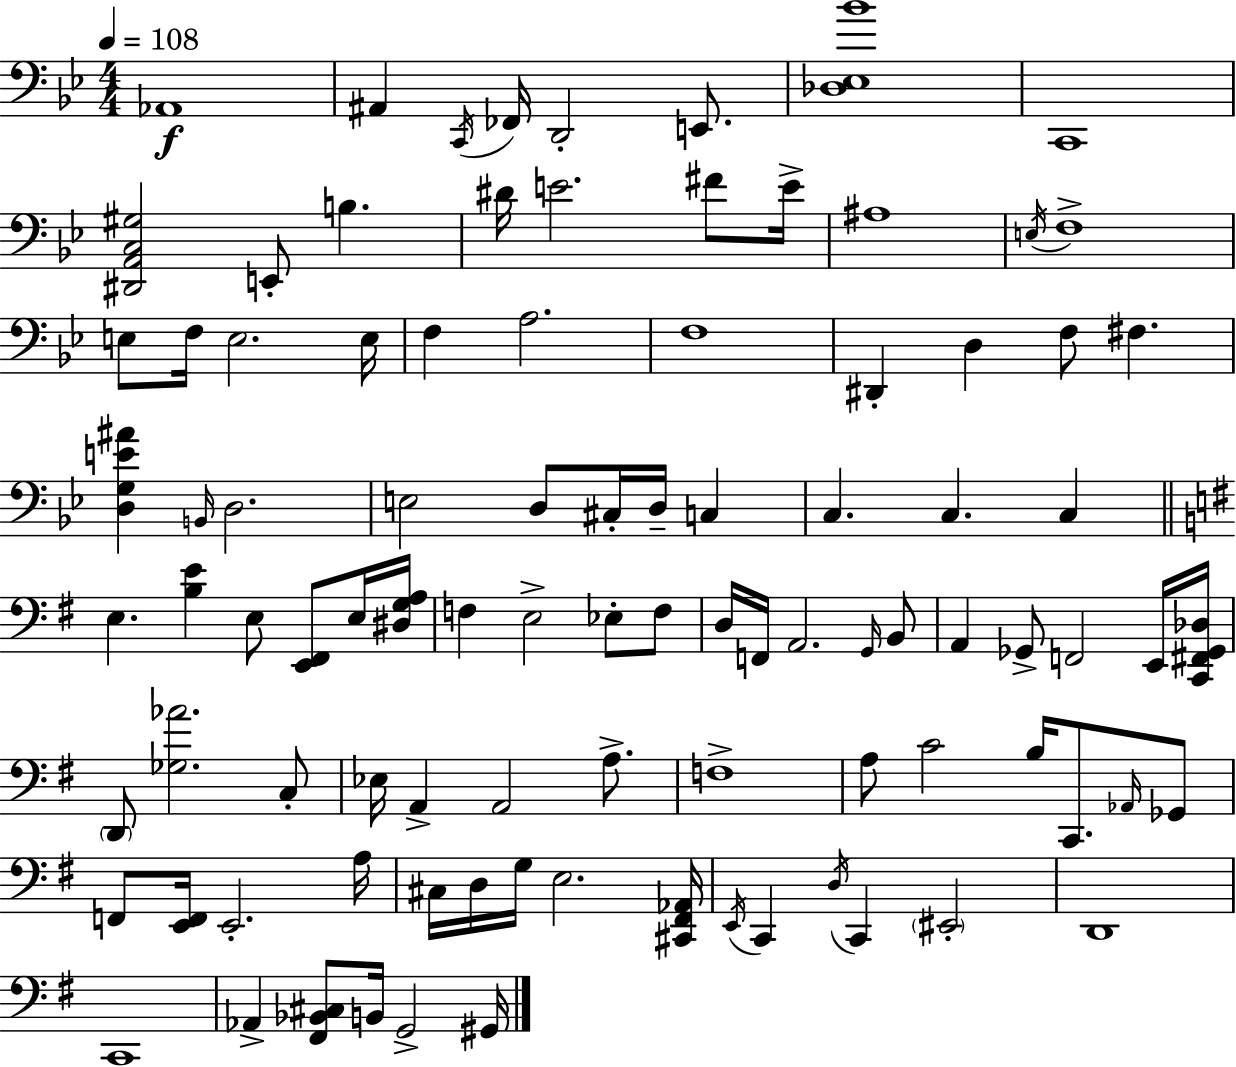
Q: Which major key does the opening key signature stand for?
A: Bb major